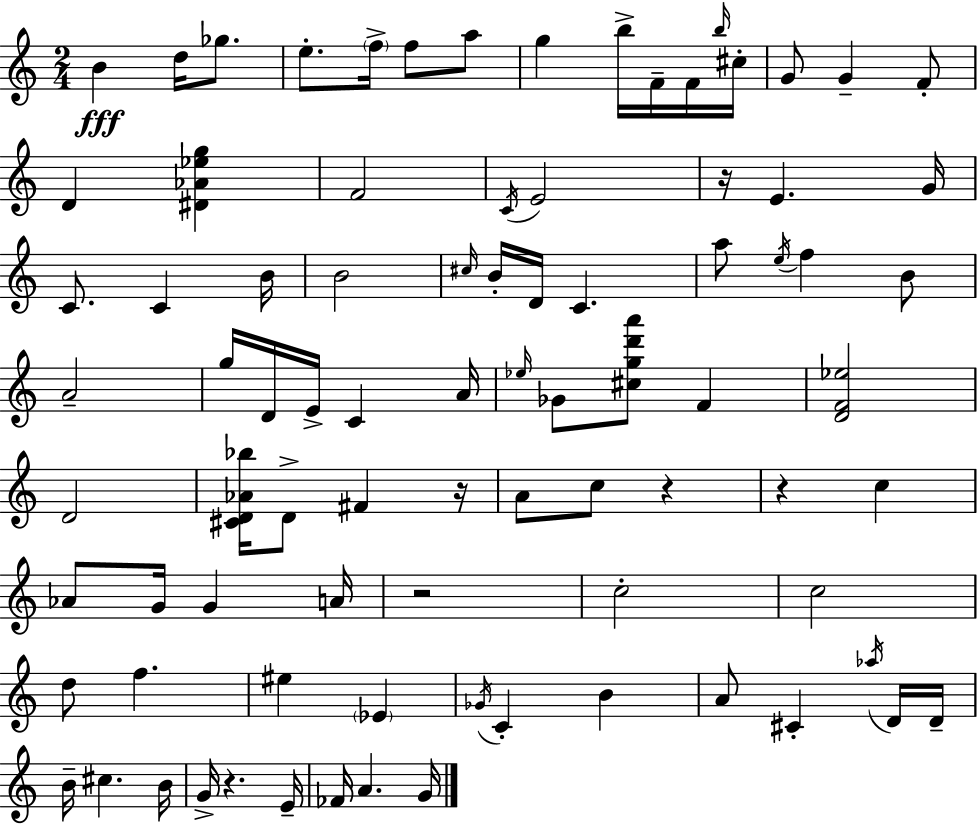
B4/q D5/s Gb5/e. E5/e. F5/s F5/e A5/e G5/q B5/s F4/s F4/s {B5/s} C#5/s G4/e G4/q F4/e D4/q [D#4,Ab4,Eb5,G5]/q F4/h {C4/s} E4/h R/s E4/q. G4/s C4/e. C4/q B4/s B4/h {C#5/s} B4/s D4/s C4/q. A5/e {E5/s} F5/q B4/e A4/h G5/s D4/s E4/s C4/q A4/s {Eb5/s} Gb4/e [C#5,G5,D6,A6]/e F4/q [D4,F4,Eb5]/h D4/h [C#4,D4,Ab4,Bb5]/s D4/e F#4/q R/s A4/e C5/e R/q R/q C5/q Ab4/e G4/s G4/q A4/s R/h C5/h C5/h D5/e F5/q. E#5/q Eb4/q {Gb4/s} C4/q B4/q A4/e C#4/q {Ab5/s} D4/s D4/s B4/s C#5/q. B4/s G4/s R/q. E4/s Fb4/s A4/q. G4/s